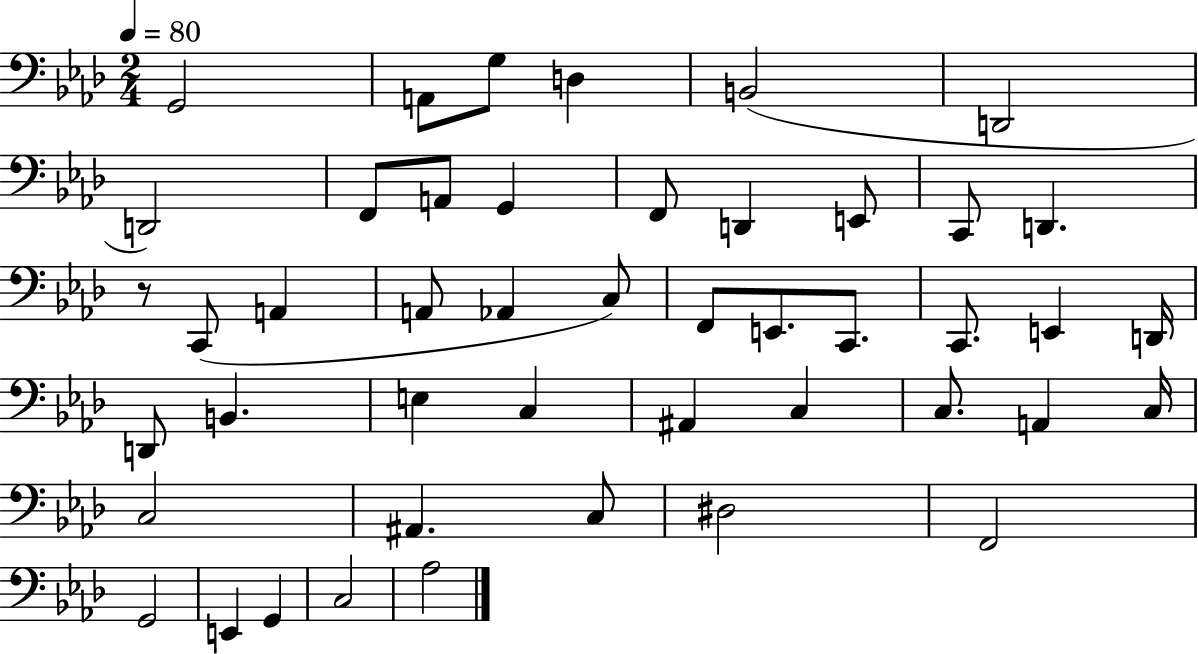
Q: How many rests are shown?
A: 1